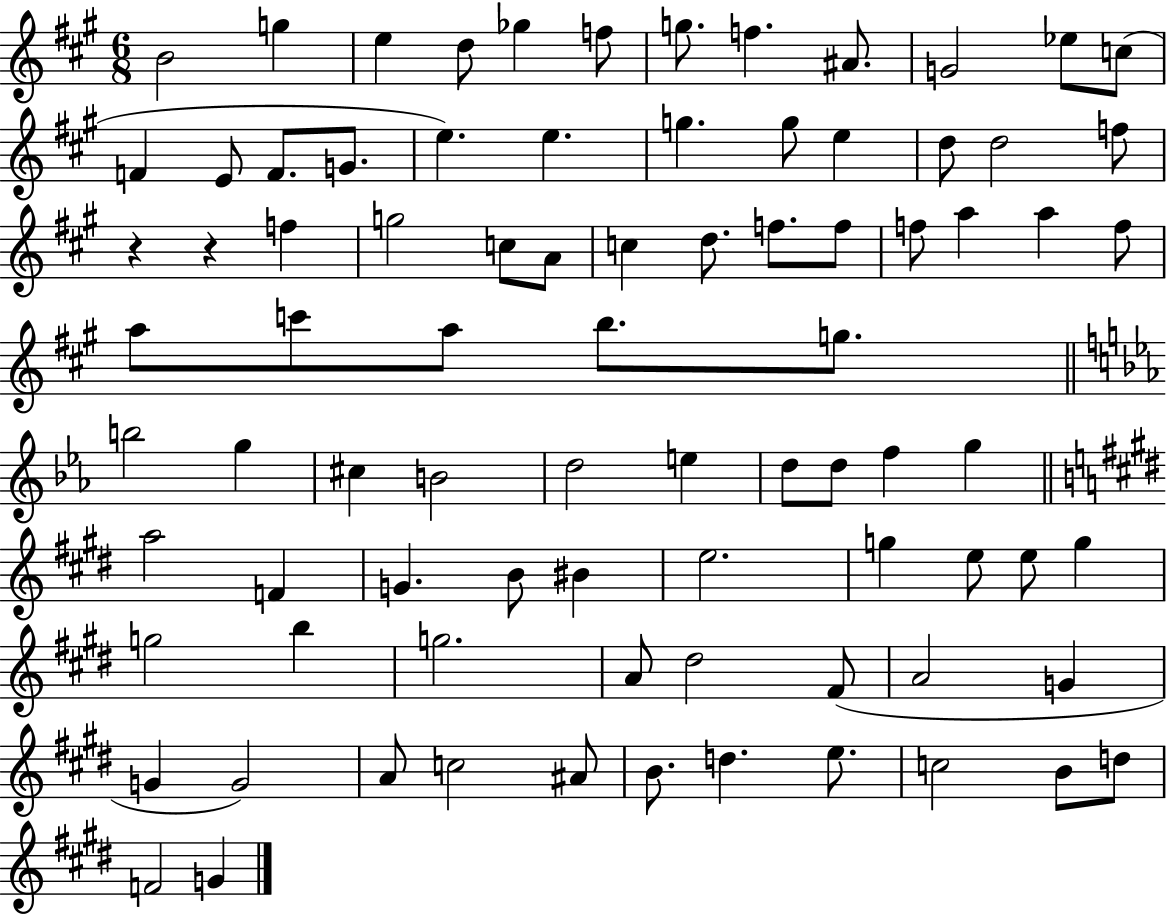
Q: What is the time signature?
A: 6/8